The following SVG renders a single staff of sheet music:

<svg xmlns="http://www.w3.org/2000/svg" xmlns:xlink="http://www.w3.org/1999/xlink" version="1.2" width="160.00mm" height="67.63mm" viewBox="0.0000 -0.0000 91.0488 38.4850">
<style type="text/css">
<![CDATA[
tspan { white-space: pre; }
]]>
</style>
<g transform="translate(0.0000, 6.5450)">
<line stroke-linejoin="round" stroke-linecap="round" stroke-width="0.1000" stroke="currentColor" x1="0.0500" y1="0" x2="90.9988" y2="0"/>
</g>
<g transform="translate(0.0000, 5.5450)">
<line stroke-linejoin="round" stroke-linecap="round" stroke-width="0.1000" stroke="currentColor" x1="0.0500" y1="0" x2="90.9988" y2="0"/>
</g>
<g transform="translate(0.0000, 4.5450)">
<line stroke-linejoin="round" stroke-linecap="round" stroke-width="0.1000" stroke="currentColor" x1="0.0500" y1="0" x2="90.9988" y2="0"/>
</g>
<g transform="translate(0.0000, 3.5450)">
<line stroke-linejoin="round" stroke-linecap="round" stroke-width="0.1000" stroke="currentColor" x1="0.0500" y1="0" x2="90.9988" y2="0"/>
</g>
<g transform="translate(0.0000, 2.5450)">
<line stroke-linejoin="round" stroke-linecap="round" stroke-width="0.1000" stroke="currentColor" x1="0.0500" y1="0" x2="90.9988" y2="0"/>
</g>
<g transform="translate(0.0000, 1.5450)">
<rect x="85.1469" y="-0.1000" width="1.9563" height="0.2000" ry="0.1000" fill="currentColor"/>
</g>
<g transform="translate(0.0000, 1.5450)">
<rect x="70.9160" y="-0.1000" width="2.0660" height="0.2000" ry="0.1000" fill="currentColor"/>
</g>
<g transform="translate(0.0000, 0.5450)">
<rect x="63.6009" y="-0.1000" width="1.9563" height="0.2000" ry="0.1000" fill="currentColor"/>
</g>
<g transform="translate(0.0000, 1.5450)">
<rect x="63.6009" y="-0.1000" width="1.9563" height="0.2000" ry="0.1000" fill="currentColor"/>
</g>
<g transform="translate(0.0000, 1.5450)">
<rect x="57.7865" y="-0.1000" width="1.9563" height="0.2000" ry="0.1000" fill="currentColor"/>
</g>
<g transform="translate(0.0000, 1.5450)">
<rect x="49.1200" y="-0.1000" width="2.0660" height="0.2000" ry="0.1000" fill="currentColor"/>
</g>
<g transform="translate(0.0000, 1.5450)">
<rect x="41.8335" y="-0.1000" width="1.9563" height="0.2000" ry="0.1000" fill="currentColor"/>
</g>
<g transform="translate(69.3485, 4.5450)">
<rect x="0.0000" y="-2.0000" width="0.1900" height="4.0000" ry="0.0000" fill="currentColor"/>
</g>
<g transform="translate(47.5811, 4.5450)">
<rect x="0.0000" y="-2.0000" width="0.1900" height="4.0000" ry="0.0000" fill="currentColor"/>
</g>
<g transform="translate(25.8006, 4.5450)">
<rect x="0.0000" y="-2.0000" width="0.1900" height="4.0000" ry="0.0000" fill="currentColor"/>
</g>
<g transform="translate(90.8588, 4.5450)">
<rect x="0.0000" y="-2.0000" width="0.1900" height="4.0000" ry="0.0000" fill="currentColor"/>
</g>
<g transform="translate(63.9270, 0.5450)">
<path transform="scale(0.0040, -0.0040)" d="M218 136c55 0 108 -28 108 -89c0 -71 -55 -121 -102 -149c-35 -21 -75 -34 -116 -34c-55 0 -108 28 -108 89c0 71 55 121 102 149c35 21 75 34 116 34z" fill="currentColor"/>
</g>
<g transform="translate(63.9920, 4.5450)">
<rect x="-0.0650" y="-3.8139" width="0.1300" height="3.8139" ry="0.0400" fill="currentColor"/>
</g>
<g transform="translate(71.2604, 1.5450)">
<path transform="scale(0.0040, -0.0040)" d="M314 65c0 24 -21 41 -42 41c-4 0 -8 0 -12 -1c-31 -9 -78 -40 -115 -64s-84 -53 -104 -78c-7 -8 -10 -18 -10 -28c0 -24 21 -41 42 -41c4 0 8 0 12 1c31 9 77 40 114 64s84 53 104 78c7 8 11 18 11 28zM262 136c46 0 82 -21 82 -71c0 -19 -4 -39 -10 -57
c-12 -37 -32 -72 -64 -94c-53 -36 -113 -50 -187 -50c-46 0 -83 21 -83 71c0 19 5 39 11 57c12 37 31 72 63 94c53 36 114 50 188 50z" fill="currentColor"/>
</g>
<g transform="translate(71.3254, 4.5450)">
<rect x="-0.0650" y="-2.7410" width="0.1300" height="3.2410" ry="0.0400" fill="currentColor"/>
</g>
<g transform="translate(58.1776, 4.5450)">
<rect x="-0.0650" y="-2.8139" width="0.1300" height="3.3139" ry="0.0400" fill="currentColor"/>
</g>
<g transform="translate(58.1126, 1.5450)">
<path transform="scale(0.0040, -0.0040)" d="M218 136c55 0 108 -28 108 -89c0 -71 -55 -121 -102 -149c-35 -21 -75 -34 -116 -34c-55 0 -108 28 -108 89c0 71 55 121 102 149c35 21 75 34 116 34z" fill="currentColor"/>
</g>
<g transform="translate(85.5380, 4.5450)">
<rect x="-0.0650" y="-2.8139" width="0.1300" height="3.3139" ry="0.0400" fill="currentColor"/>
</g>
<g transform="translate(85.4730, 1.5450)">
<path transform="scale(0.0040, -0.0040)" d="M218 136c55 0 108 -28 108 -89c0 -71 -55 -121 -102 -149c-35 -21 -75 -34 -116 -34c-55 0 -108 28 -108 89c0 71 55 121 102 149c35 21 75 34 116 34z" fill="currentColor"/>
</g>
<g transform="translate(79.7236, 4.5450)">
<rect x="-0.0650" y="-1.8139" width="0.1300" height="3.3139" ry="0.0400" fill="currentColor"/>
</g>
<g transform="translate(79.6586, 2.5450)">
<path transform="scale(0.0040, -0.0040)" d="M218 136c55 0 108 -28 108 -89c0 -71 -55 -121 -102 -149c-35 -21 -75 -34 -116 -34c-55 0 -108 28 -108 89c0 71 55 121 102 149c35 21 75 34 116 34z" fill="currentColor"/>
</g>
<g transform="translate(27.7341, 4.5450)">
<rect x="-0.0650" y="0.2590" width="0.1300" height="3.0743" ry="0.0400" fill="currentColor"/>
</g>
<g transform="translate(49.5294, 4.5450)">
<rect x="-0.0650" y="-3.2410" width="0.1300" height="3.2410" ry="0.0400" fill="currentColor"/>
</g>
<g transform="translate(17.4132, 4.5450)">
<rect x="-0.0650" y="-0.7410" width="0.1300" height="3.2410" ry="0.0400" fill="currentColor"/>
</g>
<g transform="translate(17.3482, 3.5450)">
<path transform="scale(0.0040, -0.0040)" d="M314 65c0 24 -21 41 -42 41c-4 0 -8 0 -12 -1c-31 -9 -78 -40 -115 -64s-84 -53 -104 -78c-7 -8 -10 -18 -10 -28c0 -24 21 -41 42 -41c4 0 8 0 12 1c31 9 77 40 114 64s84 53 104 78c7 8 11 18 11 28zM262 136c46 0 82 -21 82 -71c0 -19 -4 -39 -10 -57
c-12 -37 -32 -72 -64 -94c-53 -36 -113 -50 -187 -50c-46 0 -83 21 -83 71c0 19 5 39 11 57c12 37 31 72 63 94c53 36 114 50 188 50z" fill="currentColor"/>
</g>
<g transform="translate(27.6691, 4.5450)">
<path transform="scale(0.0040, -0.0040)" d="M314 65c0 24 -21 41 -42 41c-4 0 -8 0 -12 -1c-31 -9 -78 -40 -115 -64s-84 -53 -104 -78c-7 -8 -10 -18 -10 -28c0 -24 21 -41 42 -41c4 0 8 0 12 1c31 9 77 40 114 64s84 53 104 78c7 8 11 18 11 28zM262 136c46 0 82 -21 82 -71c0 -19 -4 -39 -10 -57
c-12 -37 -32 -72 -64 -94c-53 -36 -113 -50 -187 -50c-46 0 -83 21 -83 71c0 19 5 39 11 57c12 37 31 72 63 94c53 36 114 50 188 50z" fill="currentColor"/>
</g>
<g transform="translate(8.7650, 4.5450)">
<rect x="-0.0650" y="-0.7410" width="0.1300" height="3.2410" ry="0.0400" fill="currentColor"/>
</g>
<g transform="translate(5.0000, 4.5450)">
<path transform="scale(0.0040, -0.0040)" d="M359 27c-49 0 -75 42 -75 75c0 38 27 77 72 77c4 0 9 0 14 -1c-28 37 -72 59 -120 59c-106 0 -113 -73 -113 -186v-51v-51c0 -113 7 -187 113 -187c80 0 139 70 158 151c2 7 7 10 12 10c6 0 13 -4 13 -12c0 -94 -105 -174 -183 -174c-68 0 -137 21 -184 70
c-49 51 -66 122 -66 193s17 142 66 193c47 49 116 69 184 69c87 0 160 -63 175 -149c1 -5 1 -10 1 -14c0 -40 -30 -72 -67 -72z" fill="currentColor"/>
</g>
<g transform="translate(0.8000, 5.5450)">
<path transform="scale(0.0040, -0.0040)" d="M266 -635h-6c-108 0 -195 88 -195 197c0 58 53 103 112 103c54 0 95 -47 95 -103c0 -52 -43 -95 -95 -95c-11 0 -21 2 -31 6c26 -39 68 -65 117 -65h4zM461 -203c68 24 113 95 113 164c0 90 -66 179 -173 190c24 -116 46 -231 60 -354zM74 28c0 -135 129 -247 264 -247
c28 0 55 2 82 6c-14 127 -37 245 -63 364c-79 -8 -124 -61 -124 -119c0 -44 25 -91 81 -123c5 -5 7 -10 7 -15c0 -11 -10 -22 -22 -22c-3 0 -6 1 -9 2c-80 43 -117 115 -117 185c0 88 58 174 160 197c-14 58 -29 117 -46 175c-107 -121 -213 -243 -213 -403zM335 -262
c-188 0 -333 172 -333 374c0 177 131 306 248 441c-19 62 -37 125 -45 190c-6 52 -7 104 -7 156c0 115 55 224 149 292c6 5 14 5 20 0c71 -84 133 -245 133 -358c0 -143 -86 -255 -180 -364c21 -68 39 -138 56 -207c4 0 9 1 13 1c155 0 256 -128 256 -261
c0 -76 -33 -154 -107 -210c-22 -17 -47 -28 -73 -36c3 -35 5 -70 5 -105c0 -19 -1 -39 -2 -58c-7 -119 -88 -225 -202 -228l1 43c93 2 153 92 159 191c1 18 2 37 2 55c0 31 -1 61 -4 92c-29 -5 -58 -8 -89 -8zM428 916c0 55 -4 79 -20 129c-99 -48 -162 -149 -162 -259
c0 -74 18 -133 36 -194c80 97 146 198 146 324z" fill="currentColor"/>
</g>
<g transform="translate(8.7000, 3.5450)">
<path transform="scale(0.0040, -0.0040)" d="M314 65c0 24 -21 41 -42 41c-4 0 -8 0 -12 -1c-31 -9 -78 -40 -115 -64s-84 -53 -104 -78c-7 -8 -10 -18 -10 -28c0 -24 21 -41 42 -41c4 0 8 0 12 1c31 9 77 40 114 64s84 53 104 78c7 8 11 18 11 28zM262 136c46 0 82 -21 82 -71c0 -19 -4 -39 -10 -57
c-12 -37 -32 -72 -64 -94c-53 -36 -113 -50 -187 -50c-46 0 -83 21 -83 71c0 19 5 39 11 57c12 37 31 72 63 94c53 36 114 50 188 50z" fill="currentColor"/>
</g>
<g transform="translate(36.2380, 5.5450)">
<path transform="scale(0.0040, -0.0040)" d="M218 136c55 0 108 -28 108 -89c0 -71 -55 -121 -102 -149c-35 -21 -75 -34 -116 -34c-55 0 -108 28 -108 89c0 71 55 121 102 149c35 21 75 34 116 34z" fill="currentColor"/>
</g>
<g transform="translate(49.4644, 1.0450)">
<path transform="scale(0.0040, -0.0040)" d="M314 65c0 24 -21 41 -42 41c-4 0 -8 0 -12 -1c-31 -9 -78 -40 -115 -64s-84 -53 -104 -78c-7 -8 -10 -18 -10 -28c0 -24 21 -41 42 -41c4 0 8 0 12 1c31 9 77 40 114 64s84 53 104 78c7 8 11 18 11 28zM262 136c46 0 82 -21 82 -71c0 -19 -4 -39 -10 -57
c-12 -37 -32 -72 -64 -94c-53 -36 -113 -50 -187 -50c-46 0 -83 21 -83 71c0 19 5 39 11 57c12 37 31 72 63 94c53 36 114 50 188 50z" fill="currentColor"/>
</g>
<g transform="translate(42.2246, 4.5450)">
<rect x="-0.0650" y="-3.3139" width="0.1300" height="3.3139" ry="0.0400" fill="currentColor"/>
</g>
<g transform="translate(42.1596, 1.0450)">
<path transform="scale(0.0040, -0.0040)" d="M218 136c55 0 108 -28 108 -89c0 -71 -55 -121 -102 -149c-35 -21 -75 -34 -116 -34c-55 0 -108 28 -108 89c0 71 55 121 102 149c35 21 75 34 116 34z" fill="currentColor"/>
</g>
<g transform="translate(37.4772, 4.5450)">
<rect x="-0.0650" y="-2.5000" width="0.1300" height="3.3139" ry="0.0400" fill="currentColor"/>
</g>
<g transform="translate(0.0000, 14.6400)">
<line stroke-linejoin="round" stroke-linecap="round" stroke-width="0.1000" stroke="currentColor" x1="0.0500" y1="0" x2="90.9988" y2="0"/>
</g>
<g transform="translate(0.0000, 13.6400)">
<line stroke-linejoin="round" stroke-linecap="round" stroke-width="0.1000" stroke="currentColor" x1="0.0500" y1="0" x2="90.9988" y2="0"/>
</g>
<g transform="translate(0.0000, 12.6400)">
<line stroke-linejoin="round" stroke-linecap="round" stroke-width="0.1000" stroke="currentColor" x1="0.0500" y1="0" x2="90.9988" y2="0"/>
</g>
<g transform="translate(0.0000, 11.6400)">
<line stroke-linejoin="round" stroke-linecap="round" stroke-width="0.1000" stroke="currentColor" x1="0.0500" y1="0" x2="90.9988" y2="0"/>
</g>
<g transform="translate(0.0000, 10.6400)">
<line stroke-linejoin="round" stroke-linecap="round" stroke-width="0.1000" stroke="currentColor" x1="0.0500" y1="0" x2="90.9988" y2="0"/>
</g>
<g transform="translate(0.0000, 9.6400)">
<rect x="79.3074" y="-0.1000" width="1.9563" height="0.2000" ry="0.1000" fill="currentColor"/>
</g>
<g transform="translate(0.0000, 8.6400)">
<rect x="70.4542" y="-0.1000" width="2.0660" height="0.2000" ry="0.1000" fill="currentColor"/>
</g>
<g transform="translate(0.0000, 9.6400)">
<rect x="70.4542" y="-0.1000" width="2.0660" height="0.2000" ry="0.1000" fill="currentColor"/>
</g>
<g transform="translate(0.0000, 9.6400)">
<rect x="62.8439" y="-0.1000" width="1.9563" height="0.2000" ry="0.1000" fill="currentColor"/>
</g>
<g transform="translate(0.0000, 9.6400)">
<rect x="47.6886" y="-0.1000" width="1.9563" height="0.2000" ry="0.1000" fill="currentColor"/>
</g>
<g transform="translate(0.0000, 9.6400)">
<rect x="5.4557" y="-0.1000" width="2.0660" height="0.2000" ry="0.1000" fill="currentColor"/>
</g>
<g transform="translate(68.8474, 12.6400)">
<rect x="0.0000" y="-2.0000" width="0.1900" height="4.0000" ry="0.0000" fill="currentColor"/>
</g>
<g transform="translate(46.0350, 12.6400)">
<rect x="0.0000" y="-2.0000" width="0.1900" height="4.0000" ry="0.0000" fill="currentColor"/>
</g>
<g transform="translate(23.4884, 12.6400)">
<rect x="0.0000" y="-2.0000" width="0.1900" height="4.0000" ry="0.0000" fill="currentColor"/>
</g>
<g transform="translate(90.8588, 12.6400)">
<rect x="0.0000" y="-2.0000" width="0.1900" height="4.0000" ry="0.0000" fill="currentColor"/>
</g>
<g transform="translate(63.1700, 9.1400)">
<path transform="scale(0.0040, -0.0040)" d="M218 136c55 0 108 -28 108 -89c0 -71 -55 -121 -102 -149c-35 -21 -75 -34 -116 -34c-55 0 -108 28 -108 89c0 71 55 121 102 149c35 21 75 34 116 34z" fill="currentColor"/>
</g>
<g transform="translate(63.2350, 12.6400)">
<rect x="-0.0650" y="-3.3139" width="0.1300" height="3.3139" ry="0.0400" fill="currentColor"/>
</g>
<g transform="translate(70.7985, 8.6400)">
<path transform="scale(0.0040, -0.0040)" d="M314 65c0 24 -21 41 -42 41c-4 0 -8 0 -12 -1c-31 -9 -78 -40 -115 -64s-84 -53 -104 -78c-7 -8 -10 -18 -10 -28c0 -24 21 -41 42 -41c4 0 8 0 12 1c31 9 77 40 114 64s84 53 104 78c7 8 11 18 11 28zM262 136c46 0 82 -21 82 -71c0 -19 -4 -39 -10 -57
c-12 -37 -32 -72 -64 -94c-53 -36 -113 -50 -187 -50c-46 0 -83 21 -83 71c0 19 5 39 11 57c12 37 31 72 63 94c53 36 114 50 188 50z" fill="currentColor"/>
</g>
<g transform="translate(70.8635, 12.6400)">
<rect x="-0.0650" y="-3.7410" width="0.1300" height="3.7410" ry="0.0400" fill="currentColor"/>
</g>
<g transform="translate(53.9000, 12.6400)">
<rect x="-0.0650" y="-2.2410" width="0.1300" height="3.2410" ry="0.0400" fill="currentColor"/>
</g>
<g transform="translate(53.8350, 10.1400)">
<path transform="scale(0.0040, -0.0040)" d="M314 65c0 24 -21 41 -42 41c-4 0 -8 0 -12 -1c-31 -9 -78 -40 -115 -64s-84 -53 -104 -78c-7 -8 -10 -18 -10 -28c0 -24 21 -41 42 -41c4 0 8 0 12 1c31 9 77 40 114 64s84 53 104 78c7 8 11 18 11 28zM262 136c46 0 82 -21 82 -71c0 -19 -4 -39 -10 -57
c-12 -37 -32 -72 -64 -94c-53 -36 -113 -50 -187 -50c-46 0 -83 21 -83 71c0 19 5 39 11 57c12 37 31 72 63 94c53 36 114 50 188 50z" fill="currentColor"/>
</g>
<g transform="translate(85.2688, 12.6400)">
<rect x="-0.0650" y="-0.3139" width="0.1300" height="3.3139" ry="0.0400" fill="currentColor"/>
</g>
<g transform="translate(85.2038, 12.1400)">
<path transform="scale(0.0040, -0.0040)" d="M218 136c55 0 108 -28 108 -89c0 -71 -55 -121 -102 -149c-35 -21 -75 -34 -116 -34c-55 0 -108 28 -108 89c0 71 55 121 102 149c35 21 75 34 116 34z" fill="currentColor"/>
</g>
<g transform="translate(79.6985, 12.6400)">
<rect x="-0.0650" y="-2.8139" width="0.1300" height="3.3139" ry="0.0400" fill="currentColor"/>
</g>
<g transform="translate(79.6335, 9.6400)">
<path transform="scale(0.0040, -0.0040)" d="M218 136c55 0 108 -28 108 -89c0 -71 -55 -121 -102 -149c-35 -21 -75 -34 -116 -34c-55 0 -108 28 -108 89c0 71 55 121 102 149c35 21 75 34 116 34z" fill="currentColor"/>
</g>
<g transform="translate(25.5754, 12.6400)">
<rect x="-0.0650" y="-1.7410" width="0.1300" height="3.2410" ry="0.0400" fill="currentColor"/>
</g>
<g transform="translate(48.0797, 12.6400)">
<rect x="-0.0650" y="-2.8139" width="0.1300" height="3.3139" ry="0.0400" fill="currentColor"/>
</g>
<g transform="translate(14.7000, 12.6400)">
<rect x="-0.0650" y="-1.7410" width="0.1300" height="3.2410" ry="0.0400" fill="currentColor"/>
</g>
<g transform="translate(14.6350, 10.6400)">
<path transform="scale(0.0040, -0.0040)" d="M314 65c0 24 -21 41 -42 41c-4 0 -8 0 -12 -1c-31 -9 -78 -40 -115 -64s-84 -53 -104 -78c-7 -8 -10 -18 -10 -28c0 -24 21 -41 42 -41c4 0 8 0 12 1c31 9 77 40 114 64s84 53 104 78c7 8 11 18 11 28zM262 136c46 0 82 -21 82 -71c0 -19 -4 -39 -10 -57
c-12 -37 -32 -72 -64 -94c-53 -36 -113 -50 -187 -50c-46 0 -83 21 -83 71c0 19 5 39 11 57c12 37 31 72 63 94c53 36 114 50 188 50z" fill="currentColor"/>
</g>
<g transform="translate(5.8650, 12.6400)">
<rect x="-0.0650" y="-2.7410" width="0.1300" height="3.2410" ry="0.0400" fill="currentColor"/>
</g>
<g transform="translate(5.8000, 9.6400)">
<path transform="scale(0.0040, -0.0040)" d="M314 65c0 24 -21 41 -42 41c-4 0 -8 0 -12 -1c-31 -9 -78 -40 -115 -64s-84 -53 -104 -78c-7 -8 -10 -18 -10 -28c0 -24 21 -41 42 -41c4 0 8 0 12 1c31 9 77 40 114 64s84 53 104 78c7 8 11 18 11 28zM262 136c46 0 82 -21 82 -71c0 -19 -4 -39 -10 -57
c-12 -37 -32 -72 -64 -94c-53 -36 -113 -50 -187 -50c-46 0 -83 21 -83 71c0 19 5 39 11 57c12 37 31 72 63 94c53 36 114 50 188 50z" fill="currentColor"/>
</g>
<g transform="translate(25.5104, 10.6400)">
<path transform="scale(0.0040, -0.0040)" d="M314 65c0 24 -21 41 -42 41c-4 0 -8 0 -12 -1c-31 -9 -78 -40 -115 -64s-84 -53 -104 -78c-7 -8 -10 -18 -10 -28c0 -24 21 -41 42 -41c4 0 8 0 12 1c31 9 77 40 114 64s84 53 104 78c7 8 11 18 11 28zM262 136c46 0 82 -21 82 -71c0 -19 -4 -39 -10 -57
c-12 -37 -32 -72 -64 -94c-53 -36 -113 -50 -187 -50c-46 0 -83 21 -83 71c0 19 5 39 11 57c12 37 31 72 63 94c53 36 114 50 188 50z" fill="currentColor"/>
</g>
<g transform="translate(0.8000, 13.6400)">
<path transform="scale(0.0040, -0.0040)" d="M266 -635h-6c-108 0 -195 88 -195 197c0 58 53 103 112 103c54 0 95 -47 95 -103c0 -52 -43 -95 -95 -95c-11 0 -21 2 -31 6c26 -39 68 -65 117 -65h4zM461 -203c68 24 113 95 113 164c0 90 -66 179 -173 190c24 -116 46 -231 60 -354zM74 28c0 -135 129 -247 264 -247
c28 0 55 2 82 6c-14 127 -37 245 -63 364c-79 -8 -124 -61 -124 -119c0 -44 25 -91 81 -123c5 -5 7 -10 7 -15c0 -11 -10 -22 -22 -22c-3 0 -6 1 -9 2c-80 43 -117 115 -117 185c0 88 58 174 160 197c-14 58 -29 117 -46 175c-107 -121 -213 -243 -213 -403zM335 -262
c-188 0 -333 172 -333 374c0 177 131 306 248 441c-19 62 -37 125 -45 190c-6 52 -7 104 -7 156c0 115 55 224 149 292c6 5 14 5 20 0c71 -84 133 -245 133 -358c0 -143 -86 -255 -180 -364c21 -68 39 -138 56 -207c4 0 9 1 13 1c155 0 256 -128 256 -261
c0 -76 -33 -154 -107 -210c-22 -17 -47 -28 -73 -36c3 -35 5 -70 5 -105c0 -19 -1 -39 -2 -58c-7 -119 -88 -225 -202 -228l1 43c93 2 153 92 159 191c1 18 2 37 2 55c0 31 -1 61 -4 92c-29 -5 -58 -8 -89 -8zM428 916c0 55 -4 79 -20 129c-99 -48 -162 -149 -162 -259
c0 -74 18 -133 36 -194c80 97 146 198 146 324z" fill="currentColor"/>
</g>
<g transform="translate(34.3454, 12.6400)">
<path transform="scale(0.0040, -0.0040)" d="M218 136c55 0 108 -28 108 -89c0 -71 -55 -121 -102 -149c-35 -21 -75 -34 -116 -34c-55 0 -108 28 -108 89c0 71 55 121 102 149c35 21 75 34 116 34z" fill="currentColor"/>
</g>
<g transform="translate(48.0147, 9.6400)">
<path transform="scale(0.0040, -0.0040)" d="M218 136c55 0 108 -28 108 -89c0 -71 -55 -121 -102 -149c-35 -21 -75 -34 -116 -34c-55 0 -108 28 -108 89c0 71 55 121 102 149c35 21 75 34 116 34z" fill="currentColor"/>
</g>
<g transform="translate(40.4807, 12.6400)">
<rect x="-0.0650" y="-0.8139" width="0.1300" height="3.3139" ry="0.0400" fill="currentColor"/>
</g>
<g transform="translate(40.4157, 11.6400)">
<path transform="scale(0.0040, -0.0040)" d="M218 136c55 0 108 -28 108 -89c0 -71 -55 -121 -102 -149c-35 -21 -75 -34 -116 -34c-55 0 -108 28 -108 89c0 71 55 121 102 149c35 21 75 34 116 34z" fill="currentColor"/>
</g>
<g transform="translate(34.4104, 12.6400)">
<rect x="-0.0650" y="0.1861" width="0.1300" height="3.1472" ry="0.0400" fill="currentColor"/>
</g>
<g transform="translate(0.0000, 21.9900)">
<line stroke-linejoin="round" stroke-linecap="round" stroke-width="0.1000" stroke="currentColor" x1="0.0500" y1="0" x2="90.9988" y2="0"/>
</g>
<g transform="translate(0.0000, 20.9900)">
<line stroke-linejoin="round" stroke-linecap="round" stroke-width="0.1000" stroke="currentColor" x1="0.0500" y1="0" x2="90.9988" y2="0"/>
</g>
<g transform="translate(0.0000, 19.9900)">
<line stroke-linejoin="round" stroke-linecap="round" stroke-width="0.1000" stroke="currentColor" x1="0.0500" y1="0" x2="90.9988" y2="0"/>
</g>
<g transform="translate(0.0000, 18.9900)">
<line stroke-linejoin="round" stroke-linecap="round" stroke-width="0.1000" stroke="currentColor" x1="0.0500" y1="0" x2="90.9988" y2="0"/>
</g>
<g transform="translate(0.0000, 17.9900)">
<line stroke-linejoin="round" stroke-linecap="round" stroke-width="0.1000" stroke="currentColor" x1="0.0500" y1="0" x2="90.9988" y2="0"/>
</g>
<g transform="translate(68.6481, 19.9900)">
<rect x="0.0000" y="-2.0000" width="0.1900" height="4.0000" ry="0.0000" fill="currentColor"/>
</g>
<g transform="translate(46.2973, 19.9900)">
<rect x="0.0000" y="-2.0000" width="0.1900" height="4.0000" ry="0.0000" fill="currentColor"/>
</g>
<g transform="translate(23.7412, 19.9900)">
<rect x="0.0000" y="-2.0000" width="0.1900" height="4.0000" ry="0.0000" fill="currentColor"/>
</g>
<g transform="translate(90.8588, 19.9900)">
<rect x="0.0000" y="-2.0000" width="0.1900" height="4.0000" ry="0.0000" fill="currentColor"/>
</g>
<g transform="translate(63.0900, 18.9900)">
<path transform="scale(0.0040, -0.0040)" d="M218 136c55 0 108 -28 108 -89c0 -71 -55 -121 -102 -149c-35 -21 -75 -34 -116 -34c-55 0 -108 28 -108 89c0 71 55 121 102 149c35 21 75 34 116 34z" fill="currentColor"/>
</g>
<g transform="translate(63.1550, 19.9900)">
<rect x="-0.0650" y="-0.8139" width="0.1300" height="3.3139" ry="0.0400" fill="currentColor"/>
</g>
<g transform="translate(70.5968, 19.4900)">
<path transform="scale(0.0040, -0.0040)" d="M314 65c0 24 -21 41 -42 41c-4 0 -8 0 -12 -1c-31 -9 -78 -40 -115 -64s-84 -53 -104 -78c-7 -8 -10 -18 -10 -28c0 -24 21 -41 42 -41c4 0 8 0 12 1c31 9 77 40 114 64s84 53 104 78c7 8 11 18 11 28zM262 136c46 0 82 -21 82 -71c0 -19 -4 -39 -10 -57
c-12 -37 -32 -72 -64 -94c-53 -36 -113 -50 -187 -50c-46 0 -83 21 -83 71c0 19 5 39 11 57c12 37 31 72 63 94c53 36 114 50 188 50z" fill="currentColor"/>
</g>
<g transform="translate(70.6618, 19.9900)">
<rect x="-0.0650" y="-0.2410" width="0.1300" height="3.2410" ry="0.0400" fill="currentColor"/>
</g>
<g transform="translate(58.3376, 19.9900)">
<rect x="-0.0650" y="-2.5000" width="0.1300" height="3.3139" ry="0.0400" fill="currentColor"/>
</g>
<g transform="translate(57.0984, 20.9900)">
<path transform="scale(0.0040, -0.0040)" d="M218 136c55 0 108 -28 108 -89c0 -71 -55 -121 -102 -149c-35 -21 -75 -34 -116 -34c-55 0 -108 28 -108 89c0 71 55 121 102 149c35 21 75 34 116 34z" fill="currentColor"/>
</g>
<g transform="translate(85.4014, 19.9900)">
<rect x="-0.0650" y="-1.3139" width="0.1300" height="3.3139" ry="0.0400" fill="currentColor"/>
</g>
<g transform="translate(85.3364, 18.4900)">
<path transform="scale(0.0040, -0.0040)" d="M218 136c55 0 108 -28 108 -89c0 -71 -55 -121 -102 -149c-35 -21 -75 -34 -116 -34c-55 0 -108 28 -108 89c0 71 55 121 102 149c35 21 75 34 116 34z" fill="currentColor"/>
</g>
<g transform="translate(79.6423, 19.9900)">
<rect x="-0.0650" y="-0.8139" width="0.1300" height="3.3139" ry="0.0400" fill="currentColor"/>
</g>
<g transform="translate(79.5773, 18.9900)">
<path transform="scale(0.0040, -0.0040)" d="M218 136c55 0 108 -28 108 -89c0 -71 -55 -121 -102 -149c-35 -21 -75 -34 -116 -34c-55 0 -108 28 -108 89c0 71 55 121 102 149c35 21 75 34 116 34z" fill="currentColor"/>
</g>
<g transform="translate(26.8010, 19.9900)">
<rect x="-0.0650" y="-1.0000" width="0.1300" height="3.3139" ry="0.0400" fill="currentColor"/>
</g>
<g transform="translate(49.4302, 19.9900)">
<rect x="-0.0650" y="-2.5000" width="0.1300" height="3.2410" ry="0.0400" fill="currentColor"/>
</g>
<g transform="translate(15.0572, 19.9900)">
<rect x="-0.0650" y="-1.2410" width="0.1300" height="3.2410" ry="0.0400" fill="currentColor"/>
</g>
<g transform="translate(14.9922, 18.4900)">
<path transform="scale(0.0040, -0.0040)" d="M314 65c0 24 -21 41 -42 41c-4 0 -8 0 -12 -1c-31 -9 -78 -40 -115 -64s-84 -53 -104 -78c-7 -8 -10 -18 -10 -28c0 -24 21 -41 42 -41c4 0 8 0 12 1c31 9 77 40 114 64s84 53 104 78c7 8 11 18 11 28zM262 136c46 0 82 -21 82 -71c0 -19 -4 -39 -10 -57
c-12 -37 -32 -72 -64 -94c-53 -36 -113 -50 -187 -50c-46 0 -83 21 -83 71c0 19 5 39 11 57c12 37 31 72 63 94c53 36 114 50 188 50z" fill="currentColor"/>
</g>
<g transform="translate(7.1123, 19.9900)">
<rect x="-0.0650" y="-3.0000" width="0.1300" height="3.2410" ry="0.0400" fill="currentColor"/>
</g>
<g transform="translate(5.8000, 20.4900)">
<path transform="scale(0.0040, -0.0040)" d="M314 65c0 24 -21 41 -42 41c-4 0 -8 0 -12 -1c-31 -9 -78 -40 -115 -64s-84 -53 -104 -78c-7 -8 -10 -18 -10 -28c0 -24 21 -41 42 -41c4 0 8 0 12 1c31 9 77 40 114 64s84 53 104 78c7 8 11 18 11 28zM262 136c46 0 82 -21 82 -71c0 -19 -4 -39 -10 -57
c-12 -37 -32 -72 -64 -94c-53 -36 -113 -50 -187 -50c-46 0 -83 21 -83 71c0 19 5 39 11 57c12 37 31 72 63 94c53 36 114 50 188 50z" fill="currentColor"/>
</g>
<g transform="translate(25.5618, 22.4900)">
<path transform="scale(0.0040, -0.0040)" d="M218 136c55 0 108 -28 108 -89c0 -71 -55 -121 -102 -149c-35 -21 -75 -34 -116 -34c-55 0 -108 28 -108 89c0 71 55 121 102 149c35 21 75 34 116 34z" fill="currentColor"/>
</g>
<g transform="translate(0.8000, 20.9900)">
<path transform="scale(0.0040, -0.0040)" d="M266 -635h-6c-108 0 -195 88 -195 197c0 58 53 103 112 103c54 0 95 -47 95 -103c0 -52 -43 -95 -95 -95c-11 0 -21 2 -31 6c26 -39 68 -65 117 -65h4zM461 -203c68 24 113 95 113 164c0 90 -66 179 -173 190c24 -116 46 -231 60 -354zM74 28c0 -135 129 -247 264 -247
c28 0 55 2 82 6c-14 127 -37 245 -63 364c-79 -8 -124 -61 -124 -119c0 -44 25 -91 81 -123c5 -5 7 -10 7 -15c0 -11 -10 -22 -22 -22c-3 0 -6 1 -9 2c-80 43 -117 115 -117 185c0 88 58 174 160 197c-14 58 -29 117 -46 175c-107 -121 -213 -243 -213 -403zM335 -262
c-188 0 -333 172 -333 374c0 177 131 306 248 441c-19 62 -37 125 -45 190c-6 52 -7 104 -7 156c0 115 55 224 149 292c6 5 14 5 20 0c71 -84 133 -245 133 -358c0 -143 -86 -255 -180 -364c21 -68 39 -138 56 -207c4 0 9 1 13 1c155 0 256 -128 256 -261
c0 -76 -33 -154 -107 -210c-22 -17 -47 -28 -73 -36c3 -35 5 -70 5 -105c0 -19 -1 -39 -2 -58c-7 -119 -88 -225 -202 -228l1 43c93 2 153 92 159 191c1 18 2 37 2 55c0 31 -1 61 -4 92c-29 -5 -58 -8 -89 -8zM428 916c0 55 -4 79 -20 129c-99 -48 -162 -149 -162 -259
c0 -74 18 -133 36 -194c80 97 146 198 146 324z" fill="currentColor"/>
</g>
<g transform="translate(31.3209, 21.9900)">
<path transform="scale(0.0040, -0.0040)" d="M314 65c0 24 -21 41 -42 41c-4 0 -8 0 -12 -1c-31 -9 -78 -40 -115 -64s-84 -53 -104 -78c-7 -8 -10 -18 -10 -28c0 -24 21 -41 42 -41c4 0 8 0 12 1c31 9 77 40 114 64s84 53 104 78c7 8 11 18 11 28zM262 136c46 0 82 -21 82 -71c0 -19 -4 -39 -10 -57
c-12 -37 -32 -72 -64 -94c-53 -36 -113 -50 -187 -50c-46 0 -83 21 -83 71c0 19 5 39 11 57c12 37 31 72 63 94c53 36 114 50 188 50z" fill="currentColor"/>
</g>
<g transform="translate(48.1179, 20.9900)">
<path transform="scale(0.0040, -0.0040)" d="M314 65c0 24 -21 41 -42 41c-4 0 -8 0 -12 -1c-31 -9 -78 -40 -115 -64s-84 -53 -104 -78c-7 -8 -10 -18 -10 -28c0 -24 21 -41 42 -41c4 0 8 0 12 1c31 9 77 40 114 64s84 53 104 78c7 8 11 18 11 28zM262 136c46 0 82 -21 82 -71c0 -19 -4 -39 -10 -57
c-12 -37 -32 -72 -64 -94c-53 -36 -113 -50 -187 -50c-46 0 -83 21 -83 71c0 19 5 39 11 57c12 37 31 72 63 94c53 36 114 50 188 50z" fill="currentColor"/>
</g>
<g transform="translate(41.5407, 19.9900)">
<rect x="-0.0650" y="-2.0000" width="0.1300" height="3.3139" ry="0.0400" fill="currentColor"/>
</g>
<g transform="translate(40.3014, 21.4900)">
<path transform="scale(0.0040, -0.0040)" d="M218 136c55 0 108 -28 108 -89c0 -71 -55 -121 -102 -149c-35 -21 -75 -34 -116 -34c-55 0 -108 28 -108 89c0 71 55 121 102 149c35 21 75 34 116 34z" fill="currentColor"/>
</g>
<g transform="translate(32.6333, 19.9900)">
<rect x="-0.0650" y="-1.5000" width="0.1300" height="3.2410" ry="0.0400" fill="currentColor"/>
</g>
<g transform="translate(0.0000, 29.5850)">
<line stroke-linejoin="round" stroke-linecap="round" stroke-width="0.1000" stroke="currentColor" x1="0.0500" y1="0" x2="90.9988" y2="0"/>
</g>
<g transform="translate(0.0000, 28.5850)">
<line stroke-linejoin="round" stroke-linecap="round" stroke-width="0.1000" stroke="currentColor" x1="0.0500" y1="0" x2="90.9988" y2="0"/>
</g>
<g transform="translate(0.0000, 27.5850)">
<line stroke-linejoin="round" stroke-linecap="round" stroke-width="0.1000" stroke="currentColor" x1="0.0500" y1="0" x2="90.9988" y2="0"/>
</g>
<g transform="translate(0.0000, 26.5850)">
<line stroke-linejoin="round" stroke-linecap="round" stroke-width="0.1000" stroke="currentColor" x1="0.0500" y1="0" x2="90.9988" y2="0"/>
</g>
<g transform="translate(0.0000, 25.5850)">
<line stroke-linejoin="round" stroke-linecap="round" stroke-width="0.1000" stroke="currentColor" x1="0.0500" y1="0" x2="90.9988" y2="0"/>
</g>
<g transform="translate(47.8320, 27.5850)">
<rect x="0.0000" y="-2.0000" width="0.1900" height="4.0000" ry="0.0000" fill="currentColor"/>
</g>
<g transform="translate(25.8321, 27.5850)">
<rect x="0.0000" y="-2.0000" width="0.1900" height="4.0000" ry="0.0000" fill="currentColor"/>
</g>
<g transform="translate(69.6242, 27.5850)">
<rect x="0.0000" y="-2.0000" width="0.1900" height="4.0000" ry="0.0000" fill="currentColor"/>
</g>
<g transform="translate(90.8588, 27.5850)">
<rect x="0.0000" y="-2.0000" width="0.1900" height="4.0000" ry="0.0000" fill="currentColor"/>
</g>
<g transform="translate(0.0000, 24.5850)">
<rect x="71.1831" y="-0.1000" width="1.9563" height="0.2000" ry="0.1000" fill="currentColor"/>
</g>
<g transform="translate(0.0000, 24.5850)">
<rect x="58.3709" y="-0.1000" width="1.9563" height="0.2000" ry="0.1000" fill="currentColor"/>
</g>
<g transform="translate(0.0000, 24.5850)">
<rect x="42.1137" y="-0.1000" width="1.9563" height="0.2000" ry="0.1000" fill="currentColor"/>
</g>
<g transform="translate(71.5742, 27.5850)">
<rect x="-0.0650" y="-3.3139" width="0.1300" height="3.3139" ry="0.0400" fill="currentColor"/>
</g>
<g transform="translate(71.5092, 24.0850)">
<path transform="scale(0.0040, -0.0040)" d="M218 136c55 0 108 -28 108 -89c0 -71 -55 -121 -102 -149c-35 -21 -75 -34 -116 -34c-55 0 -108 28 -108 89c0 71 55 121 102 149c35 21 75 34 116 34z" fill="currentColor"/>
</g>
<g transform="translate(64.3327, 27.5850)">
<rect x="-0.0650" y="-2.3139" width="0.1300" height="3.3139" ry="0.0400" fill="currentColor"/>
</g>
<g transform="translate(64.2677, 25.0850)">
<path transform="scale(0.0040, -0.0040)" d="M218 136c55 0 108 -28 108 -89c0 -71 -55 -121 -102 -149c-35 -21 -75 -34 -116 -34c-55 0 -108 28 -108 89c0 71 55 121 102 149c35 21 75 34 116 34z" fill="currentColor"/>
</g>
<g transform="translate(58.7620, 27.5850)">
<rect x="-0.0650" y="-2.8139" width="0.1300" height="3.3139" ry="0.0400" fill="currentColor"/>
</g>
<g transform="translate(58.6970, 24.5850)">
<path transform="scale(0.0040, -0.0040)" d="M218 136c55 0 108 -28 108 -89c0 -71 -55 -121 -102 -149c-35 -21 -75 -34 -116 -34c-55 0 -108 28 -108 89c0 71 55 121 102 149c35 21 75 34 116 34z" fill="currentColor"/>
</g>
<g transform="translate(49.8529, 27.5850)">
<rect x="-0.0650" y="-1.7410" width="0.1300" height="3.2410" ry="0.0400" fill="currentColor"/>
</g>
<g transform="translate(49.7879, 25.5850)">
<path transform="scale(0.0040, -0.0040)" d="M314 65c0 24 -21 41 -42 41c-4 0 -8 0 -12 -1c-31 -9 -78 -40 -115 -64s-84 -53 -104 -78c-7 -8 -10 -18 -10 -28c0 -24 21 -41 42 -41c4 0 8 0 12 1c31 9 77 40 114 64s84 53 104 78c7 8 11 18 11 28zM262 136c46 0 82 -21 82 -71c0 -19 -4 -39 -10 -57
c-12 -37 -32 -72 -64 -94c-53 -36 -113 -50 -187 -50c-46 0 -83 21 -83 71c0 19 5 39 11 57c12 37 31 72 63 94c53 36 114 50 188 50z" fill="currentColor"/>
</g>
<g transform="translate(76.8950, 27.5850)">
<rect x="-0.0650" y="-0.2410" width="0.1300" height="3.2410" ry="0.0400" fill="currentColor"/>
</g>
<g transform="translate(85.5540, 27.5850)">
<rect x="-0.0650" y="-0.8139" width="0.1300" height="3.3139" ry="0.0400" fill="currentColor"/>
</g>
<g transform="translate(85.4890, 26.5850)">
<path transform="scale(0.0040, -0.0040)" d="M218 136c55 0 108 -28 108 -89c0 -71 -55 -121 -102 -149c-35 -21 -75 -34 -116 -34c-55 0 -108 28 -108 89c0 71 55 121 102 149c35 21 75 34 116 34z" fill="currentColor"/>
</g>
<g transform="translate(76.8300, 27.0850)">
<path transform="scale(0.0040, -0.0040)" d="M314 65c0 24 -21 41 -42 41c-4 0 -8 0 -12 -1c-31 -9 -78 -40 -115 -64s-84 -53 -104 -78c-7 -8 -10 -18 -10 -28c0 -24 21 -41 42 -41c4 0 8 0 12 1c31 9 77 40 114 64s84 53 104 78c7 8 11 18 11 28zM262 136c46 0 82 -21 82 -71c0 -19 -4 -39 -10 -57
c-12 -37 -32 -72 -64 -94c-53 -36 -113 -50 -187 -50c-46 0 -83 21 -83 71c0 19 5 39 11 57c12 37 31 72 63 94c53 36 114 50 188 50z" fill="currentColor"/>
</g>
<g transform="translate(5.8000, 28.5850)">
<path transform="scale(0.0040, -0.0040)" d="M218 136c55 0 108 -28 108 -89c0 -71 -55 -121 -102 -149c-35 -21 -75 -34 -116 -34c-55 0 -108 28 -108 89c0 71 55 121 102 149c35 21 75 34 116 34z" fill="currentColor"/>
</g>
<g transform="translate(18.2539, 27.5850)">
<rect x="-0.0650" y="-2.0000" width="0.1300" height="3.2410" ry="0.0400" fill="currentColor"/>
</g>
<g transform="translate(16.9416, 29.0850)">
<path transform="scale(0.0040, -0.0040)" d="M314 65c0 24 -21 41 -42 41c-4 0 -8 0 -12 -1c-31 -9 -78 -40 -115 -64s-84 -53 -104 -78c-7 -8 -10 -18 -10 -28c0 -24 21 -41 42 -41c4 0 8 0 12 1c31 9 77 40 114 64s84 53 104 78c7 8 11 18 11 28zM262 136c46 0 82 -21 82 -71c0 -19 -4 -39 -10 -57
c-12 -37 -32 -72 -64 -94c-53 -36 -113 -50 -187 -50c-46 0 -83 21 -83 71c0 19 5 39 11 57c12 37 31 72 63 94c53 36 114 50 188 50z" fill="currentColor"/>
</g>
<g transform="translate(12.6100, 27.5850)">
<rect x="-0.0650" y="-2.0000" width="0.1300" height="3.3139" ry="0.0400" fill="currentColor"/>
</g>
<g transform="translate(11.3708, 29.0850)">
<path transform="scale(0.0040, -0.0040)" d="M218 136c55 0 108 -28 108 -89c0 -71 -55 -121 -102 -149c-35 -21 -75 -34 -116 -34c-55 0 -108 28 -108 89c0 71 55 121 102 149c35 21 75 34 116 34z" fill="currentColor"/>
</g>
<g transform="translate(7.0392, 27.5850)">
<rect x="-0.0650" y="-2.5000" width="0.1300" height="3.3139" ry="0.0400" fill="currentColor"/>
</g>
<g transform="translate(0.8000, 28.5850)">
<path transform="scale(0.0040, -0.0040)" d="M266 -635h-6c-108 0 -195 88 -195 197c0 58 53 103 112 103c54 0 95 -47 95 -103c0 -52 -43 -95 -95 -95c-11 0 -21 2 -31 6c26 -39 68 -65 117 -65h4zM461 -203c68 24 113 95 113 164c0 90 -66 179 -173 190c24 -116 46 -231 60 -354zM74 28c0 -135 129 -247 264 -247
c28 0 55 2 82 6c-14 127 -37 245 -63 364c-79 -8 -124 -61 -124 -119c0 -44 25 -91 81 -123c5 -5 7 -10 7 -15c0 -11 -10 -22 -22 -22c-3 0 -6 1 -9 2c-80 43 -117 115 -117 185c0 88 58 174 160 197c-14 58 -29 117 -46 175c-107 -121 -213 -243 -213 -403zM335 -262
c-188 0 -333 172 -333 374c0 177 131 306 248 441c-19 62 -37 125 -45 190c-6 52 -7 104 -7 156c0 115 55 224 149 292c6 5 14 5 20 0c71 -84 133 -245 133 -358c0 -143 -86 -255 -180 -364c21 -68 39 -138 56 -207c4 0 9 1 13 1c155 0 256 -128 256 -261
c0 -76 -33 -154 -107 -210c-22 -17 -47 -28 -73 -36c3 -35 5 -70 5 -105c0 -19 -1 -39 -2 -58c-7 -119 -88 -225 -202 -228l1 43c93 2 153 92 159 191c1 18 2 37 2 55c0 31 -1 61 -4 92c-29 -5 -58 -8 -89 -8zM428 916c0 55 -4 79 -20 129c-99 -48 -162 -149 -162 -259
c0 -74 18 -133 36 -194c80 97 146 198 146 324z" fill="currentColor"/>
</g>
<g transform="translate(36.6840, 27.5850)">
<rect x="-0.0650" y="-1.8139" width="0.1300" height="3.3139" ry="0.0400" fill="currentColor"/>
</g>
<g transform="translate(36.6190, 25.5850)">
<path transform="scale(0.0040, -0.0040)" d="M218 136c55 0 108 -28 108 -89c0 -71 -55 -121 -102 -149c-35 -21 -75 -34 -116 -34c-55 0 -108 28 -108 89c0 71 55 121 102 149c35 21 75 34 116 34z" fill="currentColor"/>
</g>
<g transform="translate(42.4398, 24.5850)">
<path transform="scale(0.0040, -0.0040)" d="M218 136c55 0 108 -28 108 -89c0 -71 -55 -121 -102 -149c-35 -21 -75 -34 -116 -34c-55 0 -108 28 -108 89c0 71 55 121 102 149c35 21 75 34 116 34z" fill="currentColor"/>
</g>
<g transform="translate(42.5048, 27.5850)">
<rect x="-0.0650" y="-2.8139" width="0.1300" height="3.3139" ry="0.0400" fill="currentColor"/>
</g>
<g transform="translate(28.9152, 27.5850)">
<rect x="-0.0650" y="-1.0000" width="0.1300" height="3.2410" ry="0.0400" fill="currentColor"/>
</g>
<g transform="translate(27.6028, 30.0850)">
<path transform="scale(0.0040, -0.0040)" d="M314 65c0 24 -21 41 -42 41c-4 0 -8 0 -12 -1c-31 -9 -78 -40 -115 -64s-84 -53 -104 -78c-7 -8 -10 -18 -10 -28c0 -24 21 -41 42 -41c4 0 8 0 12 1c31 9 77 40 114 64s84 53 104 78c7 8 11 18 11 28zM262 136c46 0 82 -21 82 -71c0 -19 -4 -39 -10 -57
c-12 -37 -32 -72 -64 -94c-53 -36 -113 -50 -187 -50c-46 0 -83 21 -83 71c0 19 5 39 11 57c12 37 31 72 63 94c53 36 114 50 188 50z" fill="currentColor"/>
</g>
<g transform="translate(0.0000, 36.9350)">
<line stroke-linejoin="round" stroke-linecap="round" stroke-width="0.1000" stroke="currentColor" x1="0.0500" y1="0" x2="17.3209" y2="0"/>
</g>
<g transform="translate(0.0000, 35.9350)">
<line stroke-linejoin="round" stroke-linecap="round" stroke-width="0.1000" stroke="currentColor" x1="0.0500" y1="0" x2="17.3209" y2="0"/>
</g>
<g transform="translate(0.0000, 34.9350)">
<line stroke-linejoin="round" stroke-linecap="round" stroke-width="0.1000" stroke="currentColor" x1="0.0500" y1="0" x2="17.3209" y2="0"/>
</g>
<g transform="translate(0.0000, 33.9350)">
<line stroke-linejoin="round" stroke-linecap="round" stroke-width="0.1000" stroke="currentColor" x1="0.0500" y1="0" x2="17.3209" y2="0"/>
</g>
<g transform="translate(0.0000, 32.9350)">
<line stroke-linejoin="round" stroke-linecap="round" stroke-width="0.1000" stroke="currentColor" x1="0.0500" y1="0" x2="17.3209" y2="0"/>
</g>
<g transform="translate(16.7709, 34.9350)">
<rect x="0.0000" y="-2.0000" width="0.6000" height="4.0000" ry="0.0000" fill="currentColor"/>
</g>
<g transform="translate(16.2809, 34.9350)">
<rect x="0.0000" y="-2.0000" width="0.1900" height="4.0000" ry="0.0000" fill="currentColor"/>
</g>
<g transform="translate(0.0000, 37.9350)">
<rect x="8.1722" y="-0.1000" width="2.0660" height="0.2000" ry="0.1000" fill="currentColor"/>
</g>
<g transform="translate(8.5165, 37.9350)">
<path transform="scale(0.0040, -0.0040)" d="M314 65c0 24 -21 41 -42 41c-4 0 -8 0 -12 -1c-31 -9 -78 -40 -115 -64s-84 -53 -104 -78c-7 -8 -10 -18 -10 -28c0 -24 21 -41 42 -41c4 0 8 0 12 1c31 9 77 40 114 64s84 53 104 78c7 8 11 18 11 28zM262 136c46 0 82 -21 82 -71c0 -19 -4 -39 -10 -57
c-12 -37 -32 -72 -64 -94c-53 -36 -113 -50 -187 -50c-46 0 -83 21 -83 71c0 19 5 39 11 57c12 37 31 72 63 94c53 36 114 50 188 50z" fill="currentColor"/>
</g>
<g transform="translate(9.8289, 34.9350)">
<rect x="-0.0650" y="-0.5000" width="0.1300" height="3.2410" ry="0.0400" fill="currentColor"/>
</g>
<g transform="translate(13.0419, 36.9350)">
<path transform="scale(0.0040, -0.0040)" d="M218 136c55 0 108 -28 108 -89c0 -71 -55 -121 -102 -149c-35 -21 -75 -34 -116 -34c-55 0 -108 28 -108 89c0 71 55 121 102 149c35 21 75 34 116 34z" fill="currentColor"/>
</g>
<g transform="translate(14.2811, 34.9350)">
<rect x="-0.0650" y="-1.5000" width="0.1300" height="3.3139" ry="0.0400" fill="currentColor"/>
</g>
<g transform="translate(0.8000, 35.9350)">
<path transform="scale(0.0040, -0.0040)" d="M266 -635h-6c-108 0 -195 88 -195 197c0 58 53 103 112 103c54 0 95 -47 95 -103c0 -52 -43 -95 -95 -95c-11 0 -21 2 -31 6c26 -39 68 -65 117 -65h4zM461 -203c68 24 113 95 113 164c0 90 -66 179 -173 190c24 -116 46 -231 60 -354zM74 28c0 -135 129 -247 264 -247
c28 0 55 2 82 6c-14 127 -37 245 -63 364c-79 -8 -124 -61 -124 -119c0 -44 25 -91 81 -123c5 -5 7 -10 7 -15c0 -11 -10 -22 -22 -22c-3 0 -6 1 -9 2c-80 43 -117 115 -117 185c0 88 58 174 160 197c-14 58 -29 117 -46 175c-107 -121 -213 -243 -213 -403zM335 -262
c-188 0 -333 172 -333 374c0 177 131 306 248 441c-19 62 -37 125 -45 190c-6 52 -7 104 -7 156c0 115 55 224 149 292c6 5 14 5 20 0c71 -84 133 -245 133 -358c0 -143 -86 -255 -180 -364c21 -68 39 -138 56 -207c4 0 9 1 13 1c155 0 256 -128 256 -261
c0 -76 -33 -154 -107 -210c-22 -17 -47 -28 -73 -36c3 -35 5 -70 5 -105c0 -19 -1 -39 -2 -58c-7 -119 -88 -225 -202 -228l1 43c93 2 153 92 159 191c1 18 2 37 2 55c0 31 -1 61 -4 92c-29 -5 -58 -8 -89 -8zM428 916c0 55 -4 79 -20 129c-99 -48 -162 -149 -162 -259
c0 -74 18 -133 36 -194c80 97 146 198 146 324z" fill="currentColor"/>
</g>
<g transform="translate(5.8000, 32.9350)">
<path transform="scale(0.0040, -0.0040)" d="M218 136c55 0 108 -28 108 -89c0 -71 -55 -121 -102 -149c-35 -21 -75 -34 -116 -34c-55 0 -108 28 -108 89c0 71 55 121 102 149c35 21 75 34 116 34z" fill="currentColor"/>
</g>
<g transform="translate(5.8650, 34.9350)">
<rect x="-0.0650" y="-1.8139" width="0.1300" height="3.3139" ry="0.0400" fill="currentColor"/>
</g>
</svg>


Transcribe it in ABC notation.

X:1
T:
M:C
L:1/8
K:C
d4 d4 | B4 G2 b2 | b4 a2 c'2 | a4 f2 a2 |
a4 f4 | f4 B2 d2 | a2 g4 b2 | c'4 a2 c2 |
A4 e4 | D2 E4 F2 | G4 G2 d2 | c4 d2 e2 |
G2 F2 F4 | D4 f2 a2 | f4 a2 g2 | b2 c4 d2 |
f2 C4 E2 |]